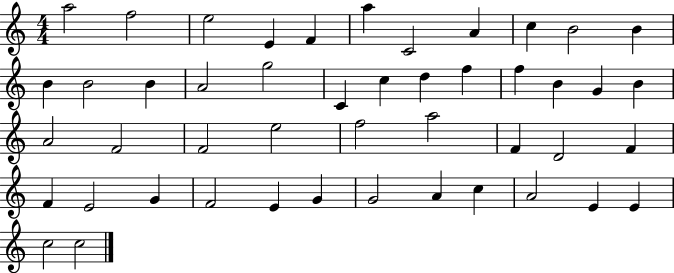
A5/h F5/h E5/h E4/q F4/q A5/q C4/h A4/q C5/q B4/h B4/q B4/q B4/h B4/q A4/h G5/h C4/q C5/q D5/q F5/q F5/q B4/q G4/q B4/q A4/h F4/h F4/h E5/h F5/h A5/h F4/q D4/h F4/q F4/q E4/h G4/q F4/h E4/q G4/q G4/h A4/q C5/q A4/h E4/q E4/q C5/h C5/h